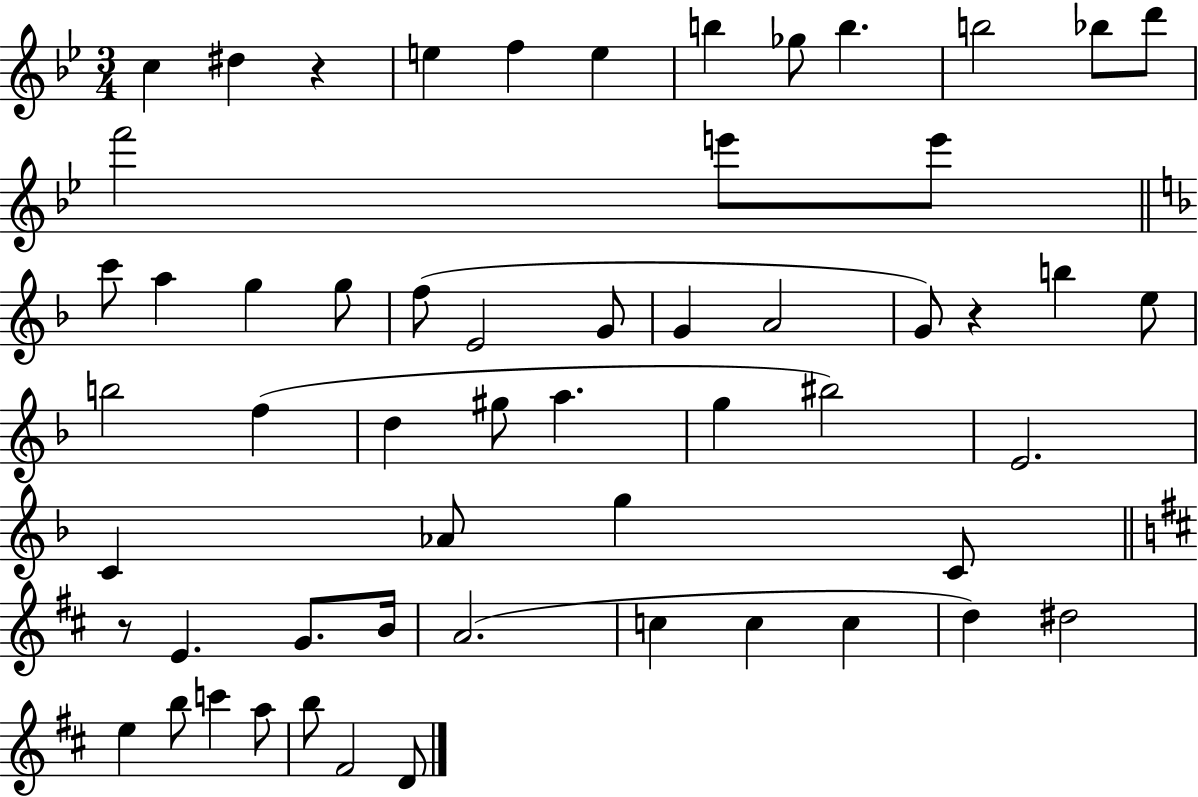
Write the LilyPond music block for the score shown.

{
  \clef treble
  \numericTimeSignature
  \time 3/4
  \key bes \major
  c''4 dis''4 r4 | e''4 f''4 e''4 | b''4 ges''8 b''4. | b''2 bes''8 d'''8 | \break f'''2 e'''8 e'''8 | \bar "||" \break \key f \major c'''8 a''4 g''4 g''8 | f''8( e'2 g'8 | g'4 a'2 | g'8) r4 b''4 e''8 | \break b''2 f''4( | d''4 gis''8 a''4. | g''4 bis''2) | e'2. | \break c'4 aes'8 g''4 c'8 | \bar "||" \break \key d \major r8 e'4. g'8. b'16 | a'2.( | c''4 c''4 c''4 | d''4) dis''2 | \break e''4 b''8 c'''4 a''8 | b''8 fis'2 d'8 | \bar "|."
}